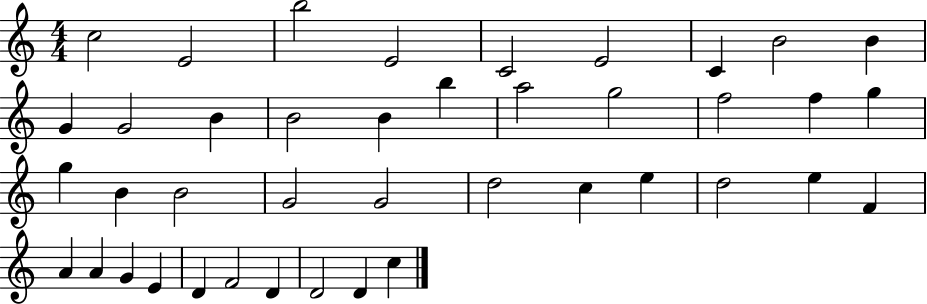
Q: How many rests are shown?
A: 0